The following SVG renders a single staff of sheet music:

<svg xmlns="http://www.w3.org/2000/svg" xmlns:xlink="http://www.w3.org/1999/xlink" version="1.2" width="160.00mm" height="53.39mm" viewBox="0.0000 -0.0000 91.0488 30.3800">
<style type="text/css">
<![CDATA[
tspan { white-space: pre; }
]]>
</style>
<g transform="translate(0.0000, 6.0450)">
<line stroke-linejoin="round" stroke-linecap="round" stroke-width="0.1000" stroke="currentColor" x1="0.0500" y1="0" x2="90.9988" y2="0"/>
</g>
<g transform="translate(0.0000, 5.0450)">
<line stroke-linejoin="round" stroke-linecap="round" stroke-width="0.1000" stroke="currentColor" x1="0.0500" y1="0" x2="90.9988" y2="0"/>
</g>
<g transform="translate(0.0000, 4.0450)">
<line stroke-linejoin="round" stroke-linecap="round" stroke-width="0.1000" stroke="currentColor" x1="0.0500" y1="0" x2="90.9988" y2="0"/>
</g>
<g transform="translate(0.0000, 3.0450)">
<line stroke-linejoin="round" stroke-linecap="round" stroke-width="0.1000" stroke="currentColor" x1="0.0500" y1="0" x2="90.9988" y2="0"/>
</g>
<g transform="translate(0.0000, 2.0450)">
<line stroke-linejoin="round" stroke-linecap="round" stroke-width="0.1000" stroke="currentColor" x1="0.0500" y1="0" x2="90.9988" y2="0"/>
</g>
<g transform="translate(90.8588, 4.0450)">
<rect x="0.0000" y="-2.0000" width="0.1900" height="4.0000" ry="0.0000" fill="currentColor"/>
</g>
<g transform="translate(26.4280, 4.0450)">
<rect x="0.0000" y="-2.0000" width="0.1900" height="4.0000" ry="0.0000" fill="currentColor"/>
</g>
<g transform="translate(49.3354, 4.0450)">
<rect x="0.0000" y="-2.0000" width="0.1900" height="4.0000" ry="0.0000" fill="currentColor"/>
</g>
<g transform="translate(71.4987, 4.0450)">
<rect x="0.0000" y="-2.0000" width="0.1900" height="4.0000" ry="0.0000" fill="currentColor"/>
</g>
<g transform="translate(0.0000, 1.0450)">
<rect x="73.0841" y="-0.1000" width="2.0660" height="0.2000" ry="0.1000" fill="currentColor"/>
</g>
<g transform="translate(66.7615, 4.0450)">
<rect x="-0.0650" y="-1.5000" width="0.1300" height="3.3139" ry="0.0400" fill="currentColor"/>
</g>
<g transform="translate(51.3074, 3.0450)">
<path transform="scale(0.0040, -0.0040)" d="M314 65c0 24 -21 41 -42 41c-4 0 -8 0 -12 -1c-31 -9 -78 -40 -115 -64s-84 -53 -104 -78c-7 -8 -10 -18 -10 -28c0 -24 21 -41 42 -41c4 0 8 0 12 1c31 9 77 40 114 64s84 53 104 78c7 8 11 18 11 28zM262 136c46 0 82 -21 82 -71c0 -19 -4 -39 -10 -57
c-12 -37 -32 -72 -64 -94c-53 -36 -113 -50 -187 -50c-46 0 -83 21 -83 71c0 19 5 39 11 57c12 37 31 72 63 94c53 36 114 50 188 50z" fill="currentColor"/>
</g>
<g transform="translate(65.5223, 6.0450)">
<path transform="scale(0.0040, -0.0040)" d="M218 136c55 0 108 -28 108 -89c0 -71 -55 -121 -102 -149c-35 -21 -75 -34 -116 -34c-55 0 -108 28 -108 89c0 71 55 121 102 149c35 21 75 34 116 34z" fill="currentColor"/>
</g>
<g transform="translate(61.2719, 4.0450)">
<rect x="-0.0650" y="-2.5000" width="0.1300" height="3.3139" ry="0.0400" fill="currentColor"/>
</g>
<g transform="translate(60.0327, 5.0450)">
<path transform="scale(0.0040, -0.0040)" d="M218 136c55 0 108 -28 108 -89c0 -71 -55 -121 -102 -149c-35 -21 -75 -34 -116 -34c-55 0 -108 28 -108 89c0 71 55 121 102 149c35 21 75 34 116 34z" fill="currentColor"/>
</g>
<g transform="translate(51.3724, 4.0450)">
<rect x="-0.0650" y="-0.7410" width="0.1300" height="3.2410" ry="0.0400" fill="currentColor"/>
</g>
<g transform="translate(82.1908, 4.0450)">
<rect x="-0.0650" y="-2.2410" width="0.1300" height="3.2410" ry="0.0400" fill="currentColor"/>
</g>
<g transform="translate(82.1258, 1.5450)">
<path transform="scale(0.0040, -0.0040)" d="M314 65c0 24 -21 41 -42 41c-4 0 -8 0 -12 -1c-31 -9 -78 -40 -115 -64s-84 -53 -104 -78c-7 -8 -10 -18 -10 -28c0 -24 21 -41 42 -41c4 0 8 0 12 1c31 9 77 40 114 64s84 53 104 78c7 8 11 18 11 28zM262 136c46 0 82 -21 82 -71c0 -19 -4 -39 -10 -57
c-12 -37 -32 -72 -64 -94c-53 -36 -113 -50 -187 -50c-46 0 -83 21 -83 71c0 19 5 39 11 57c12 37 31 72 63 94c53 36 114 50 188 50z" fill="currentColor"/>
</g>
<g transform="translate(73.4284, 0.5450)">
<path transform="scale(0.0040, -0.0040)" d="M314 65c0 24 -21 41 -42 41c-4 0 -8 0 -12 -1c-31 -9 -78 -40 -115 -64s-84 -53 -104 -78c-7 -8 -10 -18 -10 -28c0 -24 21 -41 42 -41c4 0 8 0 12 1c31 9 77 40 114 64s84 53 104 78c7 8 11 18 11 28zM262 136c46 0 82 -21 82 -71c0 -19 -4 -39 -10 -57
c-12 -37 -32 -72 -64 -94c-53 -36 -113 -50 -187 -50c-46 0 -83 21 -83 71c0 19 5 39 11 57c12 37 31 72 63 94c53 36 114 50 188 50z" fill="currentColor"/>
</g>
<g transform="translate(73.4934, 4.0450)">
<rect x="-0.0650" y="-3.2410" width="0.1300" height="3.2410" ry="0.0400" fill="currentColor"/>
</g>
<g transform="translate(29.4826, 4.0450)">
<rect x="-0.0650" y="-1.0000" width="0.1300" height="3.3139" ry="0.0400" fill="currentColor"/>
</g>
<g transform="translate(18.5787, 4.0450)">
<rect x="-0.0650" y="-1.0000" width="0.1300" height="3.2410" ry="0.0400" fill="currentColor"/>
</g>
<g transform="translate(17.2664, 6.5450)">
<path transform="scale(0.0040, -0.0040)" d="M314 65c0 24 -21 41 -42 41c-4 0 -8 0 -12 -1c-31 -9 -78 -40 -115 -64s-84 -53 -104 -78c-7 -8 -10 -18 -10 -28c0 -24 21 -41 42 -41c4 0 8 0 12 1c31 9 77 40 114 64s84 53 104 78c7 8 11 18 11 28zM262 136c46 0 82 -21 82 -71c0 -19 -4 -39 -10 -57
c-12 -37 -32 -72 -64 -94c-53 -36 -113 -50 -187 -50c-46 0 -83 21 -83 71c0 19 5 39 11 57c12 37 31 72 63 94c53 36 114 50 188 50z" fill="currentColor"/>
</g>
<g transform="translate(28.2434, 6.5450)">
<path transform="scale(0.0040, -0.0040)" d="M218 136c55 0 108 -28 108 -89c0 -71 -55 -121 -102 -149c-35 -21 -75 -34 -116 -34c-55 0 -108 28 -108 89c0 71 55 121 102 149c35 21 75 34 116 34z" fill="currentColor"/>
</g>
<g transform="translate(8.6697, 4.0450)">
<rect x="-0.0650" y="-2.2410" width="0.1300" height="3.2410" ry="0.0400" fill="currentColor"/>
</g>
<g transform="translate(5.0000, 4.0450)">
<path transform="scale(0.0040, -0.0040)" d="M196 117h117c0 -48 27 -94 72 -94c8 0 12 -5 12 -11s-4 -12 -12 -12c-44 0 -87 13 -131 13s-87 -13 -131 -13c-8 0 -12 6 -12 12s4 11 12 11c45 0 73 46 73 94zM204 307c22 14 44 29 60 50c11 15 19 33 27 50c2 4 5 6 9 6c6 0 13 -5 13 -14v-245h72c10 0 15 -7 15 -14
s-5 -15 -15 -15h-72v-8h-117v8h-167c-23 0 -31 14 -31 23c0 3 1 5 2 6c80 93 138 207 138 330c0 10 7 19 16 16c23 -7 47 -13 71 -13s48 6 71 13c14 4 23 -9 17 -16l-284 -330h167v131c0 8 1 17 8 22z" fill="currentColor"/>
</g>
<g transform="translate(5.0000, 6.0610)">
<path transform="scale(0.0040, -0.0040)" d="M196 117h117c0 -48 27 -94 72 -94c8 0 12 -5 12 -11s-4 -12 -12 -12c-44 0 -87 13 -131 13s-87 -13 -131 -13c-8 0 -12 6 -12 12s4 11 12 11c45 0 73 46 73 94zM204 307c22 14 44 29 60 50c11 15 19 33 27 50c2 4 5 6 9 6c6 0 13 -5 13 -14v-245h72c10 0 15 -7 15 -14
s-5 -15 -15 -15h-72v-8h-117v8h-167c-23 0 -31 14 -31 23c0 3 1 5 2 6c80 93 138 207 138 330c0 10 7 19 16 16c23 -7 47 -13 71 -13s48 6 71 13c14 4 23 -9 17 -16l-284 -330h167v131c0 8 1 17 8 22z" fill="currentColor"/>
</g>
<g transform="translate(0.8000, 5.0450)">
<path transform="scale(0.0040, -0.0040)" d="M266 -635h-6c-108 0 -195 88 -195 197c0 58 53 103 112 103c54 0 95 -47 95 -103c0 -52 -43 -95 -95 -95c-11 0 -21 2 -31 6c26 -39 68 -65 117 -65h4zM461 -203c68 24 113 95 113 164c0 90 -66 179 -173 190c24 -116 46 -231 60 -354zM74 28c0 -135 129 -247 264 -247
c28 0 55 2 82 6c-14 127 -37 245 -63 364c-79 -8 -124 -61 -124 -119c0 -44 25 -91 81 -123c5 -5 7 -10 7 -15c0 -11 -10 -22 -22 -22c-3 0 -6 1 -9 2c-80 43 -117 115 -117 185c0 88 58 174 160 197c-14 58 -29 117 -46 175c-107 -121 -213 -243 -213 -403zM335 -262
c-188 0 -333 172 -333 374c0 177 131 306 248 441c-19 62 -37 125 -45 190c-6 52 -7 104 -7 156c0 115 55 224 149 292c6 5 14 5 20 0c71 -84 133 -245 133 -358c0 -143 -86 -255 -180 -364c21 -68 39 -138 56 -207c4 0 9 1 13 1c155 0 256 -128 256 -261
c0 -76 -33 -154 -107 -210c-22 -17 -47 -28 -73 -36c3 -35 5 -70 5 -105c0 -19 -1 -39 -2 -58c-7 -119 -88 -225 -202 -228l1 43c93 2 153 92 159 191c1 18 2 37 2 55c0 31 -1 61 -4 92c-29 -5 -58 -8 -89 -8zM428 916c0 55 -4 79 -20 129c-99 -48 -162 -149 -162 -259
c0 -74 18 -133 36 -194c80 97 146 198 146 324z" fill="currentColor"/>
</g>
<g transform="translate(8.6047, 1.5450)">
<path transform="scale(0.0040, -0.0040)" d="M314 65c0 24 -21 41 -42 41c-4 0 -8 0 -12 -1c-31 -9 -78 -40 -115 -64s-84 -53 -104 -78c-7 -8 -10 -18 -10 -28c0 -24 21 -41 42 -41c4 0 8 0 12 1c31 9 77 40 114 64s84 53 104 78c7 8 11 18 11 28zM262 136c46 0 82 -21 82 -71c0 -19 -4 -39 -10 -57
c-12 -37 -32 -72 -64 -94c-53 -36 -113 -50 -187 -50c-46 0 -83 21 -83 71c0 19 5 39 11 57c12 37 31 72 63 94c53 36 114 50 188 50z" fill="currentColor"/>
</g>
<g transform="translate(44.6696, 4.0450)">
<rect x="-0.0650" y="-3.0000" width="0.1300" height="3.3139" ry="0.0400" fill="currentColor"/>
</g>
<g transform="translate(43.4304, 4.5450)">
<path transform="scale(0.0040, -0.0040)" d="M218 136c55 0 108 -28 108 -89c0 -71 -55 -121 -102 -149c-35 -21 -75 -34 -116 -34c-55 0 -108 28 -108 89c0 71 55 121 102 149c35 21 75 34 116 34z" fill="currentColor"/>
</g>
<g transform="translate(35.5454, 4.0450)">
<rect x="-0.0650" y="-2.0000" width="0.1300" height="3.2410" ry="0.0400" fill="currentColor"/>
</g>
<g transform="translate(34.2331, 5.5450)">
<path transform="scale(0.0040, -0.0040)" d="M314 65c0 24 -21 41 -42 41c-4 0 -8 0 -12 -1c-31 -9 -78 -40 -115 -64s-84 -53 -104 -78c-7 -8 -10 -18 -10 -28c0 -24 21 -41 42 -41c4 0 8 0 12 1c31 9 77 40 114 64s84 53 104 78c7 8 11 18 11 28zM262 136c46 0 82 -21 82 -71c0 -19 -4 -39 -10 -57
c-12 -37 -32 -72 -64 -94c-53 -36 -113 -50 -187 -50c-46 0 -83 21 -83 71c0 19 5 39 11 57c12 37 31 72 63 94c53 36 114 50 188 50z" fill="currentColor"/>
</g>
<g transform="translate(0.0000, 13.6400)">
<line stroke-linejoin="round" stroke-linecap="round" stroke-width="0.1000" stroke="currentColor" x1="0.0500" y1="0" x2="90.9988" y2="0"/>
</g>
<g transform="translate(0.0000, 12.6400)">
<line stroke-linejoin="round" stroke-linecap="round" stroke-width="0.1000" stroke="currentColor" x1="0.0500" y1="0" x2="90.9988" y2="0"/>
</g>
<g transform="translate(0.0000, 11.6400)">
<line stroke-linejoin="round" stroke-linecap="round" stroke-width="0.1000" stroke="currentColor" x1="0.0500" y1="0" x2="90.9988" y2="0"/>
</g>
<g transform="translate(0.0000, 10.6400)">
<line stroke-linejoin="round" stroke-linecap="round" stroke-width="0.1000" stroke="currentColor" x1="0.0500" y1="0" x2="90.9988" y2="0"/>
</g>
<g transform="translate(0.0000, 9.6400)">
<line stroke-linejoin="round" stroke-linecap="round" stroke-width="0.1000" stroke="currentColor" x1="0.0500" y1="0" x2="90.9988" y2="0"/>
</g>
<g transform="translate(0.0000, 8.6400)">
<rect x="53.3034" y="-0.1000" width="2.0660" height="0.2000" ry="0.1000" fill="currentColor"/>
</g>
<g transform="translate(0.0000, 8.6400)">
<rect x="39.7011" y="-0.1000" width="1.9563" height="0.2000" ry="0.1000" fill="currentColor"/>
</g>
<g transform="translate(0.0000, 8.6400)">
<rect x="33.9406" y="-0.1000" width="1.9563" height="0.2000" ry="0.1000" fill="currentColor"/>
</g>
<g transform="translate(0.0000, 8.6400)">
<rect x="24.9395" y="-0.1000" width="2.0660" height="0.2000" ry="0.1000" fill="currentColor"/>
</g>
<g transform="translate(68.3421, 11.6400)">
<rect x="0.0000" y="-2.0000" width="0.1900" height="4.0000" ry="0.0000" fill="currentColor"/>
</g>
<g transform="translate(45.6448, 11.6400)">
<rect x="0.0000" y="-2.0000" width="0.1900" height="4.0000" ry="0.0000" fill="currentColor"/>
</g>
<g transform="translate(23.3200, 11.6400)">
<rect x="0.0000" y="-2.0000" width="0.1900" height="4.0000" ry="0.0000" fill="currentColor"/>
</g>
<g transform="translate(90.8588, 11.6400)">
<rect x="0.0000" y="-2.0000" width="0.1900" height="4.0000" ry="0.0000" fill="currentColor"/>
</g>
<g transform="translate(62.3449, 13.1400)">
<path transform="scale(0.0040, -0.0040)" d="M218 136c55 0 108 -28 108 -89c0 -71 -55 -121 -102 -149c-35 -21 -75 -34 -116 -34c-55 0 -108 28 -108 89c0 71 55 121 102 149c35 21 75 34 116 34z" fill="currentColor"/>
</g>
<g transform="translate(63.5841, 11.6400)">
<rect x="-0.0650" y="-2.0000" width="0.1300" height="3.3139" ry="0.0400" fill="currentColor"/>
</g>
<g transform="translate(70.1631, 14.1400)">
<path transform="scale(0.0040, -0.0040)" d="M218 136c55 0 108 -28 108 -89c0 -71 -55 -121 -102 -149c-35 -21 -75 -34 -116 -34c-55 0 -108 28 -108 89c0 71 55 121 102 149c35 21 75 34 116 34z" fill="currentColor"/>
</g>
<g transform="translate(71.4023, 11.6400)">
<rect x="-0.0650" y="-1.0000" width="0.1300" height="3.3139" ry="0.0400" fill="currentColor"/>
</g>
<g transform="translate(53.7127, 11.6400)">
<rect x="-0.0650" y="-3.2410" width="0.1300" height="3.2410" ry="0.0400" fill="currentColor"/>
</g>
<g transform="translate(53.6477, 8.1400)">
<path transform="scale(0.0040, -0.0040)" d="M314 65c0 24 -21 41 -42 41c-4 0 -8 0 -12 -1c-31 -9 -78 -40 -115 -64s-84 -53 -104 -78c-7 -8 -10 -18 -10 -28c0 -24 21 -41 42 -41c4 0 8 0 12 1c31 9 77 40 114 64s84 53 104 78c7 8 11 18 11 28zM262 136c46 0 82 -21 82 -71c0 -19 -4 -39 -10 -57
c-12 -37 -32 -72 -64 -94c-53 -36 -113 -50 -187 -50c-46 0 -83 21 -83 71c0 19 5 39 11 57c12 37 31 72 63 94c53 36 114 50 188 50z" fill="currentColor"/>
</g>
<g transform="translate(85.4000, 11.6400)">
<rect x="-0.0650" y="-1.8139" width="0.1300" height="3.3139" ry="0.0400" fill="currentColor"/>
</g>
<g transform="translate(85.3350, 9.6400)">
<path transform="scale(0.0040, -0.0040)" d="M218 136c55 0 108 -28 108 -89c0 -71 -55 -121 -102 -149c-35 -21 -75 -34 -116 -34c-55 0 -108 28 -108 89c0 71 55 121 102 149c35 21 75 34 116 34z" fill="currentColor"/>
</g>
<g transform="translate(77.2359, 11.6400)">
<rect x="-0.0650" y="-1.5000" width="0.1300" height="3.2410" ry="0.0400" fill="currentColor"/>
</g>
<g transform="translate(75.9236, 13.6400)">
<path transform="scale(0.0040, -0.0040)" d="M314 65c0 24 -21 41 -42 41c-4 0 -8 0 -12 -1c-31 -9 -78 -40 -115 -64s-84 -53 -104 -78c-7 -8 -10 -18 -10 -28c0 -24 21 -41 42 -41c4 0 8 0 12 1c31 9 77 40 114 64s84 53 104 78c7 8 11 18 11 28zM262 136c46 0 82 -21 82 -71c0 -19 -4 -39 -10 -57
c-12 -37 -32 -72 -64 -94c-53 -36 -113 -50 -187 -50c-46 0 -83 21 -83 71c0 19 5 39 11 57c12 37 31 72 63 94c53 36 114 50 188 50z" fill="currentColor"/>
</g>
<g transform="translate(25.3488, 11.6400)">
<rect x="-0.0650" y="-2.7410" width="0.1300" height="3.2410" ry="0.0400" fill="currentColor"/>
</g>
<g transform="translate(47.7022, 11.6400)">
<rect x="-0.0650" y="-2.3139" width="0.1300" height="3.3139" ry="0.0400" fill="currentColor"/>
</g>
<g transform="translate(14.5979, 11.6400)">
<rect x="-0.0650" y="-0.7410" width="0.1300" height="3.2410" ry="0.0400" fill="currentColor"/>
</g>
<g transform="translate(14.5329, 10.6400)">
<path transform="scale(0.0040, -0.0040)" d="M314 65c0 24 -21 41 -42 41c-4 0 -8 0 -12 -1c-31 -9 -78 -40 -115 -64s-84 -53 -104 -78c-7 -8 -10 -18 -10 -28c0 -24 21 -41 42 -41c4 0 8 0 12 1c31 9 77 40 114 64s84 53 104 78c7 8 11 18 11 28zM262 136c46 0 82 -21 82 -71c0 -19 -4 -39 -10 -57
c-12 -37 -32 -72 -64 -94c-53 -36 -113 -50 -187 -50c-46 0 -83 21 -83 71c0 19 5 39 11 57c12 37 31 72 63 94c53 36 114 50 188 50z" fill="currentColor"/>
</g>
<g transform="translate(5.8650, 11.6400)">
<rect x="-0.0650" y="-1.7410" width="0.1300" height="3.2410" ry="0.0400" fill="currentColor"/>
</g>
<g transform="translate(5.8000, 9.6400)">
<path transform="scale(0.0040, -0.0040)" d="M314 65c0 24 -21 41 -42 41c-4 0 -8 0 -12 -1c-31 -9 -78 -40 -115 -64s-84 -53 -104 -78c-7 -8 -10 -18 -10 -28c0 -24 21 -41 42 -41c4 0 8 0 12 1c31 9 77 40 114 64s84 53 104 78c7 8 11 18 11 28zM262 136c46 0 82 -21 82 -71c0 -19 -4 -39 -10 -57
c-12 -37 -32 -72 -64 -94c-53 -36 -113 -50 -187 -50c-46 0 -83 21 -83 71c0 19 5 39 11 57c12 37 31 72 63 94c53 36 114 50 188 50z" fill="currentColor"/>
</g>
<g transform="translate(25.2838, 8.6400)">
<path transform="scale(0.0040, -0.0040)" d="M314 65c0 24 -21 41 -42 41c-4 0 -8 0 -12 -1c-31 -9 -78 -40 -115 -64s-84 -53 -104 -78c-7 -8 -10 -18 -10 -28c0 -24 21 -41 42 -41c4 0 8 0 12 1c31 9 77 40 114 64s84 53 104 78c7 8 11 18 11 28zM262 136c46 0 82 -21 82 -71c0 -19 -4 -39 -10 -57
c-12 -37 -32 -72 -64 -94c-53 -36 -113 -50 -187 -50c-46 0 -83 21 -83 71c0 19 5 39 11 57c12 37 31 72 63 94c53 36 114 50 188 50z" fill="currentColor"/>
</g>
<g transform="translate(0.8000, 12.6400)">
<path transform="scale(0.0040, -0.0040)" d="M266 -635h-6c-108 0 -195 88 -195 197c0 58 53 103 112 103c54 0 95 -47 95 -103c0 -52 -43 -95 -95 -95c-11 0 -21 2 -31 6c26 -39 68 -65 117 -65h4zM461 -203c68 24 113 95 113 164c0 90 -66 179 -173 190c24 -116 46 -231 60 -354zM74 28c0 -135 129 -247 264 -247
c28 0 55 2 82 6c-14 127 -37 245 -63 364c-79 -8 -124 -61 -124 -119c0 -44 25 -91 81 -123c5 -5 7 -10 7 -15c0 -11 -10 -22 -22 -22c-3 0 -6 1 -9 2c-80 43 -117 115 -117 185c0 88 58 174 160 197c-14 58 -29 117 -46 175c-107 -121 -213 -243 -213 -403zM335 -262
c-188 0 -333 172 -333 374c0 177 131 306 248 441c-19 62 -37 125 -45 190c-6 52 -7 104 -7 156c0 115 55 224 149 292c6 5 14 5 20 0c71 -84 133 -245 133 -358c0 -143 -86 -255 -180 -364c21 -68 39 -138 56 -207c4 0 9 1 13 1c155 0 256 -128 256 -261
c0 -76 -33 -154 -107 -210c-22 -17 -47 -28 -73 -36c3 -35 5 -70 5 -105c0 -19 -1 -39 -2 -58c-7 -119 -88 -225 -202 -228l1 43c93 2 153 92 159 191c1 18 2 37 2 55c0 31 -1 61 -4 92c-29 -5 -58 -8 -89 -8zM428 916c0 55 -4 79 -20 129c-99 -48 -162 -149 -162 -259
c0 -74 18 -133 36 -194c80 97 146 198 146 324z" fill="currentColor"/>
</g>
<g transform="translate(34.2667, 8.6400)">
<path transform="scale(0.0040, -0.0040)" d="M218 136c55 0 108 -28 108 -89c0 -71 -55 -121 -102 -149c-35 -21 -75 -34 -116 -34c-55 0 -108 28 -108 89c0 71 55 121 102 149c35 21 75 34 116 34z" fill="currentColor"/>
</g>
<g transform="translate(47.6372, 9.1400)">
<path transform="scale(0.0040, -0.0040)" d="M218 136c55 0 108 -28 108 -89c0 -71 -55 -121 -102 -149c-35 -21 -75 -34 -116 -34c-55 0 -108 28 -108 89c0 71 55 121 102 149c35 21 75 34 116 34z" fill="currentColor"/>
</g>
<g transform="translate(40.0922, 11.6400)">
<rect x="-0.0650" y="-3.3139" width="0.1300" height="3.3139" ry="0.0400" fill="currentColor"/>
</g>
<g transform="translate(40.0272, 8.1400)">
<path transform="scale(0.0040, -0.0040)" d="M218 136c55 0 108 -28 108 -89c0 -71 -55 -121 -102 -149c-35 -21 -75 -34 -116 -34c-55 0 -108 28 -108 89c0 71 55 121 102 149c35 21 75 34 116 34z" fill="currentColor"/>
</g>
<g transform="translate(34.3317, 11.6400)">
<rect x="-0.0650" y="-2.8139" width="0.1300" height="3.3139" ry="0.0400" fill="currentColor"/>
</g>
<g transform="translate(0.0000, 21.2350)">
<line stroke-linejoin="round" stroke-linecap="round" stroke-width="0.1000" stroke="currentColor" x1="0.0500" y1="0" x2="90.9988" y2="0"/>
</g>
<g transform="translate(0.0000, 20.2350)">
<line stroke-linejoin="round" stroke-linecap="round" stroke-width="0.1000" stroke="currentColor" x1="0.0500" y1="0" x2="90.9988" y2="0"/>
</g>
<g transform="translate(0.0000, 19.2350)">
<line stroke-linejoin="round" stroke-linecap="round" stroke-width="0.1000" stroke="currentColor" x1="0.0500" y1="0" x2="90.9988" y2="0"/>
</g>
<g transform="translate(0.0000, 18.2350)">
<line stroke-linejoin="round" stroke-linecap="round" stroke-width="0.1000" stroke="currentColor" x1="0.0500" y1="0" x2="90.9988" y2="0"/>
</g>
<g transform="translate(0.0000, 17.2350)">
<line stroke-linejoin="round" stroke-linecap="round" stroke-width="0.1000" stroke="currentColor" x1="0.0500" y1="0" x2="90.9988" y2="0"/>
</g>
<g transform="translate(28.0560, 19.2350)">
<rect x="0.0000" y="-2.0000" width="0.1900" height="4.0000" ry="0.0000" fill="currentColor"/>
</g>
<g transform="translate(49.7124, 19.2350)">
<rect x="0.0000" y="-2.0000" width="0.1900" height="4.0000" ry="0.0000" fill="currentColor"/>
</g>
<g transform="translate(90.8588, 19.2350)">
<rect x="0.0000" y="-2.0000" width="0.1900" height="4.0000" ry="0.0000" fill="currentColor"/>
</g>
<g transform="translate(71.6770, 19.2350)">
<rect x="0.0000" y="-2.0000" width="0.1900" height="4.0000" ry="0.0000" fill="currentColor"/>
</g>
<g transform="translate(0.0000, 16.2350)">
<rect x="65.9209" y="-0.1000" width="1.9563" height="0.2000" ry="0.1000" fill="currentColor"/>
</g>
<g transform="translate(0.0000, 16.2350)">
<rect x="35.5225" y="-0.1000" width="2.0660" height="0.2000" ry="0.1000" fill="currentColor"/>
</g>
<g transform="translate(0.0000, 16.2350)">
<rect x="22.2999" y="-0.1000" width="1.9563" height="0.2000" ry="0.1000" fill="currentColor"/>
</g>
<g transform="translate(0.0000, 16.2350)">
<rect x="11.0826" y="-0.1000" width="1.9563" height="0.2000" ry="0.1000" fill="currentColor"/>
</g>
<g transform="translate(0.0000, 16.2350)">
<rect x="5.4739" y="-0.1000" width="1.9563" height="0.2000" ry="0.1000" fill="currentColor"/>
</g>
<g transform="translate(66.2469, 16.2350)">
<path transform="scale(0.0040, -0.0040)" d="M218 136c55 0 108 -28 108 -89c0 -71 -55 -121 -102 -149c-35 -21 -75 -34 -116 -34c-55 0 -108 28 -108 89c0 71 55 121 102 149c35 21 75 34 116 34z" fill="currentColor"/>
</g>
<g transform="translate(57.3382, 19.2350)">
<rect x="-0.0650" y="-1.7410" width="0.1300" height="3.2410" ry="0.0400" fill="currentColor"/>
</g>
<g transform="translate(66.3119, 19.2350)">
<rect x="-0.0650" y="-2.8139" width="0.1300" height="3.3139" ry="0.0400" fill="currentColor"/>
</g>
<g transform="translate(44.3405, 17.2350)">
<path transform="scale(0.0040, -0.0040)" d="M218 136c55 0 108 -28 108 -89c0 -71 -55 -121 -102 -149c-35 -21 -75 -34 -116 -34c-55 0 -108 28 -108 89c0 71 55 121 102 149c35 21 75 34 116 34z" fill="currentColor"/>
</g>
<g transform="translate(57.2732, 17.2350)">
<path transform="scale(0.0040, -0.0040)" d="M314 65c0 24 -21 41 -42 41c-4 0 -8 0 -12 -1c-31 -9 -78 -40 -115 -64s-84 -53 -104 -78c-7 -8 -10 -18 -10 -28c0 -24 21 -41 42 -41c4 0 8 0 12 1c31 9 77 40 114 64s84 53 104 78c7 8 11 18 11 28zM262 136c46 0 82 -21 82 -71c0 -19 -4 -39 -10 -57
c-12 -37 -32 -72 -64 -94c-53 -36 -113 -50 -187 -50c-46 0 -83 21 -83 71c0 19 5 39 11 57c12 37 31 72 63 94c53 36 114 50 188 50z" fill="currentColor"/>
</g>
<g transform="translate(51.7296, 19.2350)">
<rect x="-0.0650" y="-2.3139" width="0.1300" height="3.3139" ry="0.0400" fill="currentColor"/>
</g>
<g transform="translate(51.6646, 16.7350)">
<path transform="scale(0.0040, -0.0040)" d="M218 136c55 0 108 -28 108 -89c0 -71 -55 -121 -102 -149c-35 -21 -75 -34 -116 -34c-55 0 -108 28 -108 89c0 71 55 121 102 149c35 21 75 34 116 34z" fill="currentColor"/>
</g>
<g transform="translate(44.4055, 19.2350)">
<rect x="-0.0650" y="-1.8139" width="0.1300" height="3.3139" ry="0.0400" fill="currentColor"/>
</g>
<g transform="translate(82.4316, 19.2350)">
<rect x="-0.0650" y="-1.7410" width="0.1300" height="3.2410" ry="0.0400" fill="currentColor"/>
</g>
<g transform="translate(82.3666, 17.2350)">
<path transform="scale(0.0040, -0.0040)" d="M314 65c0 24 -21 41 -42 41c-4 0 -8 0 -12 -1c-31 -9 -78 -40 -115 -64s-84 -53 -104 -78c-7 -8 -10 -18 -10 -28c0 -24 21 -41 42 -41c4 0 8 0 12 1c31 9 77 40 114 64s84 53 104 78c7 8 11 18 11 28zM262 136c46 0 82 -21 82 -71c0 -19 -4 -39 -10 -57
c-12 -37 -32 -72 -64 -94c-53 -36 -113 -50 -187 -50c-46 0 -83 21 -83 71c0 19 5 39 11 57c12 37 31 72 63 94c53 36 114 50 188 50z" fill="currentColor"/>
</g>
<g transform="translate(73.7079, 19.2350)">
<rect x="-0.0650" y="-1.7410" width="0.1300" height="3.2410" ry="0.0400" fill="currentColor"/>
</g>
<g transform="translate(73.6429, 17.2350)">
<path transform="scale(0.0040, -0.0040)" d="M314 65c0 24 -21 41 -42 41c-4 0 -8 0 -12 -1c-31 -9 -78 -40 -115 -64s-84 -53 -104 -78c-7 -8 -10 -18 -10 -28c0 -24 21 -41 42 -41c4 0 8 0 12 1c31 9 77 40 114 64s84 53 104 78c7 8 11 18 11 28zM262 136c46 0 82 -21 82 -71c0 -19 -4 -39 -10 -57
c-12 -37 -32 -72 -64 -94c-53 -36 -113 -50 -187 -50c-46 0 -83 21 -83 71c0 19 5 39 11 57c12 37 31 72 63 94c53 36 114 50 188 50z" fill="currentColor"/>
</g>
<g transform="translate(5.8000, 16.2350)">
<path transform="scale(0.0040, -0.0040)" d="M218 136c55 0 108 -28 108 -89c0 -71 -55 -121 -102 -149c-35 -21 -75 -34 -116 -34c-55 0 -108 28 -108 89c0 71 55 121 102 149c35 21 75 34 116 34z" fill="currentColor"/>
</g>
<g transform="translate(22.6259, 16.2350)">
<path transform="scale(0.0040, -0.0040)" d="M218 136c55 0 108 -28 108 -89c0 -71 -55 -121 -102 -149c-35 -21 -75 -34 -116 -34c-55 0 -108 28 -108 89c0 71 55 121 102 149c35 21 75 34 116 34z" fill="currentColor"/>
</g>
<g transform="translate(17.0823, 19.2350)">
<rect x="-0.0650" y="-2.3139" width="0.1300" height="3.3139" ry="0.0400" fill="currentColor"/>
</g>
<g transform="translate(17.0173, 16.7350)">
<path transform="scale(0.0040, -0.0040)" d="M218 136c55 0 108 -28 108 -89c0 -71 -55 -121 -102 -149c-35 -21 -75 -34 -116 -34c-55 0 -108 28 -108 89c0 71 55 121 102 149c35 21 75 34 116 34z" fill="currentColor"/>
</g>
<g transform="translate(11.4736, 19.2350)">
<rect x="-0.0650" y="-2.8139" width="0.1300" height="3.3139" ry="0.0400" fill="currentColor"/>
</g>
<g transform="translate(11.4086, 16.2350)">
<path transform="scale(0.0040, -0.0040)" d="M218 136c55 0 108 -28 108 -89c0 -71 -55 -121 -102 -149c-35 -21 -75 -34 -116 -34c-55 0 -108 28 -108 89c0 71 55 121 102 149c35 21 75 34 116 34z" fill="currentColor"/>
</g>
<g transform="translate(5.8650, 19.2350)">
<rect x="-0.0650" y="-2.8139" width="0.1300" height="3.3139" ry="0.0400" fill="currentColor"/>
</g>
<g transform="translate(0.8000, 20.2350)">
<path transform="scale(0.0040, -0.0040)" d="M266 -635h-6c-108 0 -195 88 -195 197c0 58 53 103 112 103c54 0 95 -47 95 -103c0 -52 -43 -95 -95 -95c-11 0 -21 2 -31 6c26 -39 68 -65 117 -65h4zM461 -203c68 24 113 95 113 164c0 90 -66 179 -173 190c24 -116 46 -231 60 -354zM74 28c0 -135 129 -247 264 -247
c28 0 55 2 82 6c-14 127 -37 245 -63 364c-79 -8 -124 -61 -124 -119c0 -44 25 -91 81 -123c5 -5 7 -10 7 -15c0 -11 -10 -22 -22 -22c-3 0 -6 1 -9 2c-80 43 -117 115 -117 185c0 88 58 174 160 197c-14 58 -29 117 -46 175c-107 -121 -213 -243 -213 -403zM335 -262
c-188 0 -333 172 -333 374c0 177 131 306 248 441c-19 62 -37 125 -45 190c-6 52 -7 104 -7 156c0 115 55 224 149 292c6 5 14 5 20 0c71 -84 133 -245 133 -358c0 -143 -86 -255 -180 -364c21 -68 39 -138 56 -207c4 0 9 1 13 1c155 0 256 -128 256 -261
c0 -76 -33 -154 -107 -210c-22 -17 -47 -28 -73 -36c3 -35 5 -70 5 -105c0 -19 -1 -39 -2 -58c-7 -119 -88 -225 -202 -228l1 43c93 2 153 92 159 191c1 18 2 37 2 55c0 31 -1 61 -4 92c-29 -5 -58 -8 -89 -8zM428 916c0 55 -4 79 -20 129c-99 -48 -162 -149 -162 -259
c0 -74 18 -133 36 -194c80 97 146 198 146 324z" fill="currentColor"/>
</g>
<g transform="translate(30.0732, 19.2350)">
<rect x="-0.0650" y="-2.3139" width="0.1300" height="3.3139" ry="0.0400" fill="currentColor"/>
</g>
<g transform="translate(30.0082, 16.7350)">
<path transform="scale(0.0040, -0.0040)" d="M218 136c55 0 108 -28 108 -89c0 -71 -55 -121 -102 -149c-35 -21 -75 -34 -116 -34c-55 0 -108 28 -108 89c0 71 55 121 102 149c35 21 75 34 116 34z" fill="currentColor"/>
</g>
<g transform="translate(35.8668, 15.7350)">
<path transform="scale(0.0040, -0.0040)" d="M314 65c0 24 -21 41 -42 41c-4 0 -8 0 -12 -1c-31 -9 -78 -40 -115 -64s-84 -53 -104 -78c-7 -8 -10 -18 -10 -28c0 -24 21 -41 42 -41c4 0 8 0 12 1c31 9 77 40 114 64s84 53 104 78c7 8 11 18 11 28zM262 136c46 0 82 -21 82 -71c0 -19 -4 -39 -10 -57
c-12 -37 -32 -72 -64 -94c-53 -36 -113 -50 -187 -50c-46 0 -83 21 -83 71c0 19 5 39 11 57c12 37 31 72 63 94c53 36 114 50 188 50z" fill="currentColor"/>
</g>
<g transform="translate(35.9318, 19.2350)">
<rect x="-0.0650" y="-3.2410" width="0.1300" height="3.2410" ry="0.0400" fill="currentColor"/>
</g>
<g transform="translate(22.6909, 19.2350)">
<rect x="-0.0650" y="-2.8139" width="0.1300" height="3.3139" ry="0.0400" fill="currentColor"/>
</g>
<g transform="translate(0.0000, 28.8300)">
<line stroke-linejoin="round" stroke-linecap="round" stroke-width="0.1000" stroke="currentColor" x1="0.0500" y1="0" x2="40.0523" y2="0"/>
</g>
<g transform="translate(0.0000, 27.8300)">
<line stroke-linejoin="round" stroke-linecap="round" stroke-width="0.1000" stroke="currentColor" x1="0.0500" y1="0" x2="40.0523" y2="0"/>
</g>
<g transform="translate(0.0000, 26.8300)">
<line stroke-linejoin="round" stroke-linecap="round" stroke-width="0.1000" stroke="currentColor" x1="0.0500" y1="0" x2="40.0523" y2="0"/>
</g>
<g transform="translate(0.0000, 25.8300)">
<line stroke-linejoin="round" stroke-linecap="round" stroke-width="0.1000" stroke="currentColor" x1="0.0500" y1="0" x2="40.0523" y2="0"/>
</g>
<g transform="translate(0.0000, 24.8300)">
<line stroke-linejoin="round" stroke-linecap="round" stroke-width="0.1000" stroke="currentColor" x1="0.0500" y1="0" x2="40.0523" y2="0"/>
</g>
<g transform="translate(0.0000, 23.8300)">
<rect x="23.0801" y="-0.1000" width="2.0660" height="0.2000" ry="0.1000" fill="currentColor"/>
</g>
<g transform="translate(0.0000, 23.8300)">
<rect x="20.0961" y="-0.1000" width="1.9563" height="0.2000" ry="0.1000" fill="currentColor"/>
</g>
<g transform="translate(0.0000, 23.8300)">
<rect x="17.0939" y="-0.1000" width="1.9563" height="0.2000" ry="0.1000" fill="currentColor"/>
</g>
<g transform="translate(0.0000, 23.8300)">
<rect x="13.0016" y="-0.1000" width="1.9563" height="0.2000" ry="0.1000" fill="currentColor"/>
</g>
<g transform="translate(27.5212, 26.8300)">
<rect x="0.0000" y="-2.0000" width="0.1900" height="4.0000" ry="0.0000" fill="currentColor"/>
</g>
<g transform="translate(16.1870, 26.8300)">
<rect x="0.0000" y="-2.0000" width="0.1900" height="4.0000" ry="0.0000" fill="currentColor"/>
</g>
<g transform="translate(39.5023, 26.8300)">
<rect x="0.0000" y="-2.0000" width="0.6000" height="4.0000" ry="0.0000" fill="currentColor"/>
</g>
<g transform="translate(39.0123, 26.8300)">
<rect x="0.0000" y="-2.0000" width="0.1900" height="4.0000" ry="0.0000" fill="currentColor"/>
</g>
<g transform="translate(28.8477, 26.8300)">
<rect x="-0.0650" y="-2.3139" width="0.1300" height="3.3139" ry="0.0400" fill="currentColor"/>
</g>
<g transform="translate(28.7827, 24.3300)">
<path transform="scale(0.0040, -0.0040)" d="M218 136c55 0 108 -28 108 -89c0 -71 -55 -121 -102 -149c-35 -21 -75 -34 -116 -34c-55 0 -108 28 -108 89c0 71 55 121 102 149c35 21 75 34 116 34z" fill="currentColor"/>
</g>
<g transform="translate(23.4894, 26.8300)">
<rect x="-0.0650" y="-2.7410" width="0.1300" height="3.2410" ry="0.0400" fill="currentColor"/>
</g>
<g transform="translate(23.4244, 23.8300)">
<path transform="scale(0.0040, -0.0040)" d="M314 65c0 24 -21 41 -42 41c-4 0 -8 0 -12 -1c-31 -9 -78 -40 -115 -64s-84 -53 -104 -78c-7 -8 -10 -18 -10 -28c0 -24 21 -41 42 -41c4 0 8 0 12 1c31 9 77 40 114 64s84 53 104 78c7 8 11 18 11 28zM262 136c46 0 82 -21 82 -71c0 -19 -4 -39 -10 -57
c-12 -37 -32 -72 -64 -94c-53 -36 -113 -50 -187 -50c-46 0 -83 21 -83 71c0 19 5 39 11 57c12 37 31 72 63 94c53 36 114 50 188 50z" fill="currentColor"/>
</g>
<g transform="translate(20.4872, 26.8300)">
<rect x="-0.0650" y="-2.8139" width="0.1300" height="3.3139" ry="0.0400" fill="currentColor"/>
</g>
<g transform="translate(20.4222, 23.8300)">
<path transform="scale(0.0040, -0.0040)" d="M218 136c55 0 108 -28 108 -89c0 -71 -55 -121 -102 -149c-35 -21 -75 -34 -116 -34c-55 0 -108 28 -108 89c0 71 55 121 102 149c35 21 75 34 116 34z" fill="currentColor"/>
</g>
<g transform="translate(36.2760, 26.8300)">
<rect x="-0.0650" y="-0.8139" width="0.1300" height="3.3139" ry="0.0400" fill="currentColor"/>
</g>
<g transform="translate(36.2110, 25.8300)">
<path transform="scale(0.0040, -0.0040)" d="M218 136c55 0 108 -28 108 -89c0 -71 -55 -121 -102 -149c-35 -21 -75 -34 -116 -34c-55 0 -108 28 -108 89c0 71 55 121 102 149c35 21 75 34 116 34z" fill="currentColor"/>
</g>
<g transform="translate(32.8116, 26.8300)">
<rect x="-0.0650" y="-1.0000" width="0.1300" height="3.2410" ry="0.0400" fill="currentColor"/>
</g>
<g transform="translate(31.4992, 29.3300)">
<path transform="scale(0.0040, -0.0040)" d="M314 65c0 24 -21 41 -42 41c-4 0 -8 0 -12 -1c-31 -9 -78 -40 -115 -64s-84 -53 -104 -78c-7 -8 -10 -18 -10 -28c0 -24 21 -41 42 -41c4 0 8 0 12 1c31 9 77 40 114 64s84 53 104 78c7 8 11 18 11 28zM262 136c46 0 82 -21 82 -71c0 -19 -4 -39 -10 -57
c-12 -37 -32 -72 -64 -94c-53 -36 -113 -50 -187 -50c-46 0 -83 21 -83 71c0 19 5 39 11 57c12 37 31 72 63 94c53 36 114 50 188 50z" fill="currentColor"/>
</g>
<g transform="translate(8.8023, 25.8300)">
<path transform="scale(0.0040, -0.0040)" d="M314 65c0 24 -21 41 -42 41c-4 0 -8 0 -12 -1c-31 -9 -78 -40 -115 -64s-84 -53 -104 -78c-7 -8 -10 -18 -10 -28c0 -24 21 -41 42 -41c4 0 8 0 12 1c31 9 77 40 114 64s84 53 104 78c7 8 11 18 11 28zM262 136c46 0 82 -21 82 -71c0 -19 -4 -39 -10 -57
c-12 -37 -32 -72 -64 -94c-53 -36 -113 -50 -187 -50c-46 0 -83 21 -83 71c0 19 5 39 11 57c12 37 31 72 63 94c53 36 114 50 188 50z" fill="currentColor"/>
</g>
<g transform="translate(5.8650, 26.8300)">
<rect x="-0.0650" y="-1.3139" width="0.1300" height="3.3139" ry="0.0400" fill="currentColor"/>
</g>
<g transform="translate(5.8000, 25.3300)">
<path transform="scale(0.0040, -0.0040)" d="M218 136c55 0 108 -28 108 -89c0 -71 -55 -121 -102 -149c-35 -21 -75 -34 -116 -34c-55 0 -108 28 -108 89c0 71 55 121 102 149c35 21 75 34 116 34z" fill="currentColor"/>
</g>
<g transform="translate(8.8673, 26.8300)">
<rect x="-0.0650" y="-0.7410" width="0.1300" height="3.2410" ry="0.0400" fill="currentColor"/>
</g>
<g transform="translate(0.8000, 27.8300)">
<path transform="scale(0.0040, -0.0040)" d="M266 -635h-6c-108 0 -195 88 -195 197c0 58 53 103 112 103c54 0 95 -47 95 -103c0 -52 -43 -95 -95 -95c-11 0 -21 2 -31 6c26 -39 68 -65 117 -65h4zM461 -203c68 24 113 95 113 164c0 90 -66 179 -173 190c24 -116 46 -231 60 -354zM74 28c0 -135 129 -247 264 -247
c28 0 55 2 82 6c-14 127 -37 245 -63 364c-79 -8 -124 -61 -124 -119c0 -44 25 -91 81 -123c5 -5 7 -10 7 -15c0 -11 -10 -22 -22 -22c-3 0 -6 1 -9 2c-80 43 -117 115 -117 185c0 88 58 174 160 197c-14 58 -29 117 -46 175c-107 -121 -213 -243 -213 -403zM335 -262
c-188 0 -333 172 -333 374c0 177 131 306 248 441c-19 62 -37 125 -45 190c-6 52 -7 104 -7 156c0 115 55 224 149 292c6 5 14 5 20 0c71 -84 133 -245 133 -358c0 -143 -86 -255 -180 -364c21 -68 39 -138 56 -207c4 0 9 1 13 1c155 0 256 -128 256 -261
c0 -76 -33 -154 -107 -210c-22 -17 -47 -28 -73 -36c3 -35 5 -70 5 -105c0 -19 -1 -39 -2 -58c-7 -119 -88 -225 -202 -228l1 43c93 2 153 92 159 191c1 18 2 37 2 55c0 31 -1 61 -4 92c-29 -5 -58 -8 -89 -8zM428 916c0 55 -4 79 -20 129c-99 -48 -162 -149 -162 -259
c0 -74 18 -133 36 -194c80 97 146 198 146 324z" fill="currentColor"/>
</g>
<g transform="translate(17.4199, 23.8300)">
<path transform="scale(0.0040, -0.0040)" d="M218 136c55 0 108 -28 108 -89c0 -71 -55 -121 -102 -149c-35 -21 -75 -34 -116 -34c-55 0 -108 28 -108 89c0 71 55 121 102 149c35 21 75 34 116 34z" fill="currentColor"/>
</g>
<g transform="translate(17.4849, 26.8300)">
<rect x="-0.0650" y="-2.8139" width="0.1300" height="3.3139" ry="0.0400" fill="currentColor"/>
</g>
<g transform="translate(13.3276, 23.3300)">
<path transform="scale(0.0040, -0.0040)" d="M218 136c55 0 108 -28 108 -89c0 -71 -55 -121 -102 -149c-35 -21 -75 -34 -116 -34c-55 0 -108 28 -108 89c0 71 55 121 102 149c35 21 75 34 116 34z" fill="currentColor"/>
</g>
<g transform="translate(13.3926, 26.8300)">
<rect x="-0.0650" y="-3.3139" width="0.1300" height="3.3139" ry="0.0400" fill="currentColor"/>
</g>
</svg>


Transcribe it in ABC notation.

X:1
T:
M:4/4
L:1/8
K:C
g4 D4 | D2 F4 A2 | d4 G2 E2 | b4 g4 |
f4 d4 | a4 a2 b2 | g2 b4 F2 | D2 E4 f2 |
a2 a2 g2 a2 | g2 b4 f2 | g2 f4 a2 | f4 f4 |
e2 d4 b2 | a2 a2 a4 | g2 D4 d2 |]